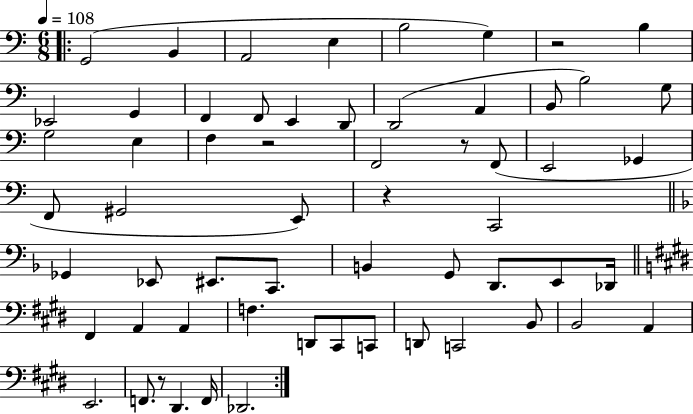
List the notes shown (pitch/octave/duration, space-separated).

G2/h B2/q A2/h E3/q B3/h G3/q R/h B3/q Eb2/h G2/q F2/q F2/e E2/q D2/e D2/h A2/q B2/e B3/h G3/e G3/h E3/q F3/q R/h F2/h R/e F2/e E2/h Gb2/q F2/e G#2/h E2/e R/q C2/h Gb2/q Eb2/e E#2/e. C2/e. B2/q G2/e D2/e. E2/e Db2/s F#2/q A2/q A2/q F3/q. D2/e C#2/e C2/e D2/e C2/h B2/e B2/h A2/q E2/h. F2/e. R/e D#2/q. F2/s Db2/h.